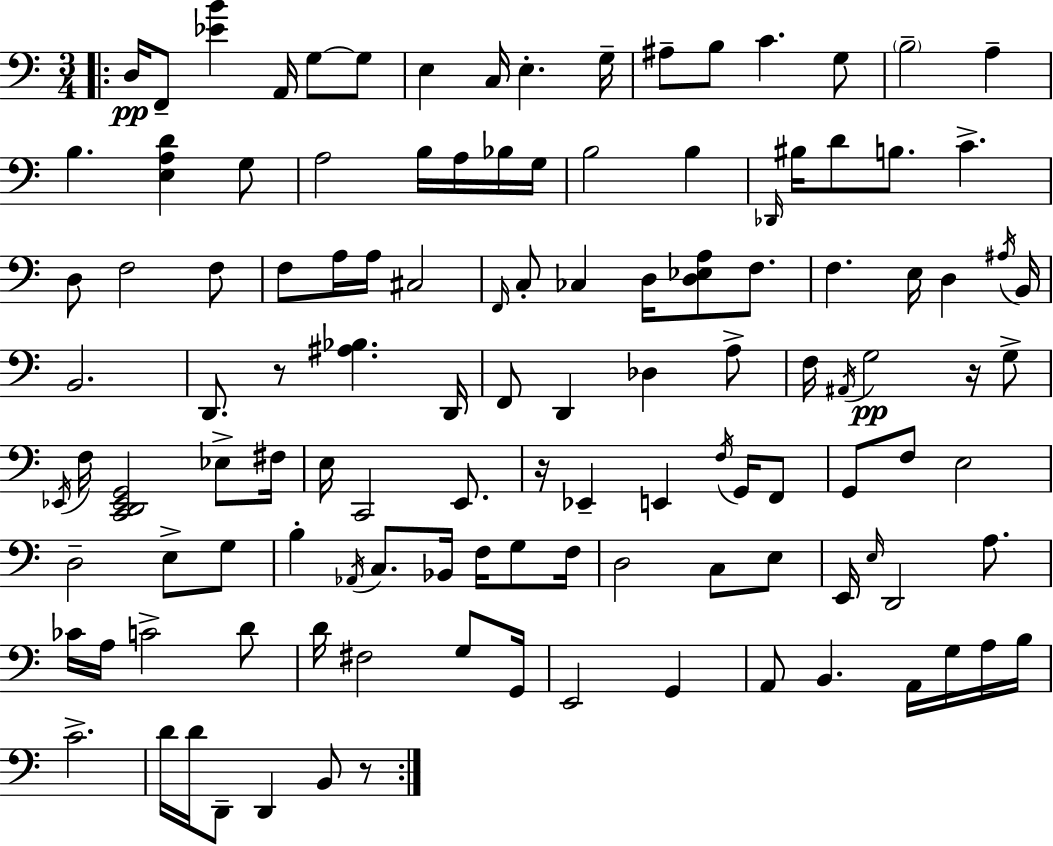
D3/s F2/e [Eb4,B4]/q A2/s G3/e G3/e E3/q C3/s E3/q. G3/s A#3/e B3/e C4/q. G3/e B3/h A3/q B3/q. [E3,A3,D4]/q G3/e A3/h B3/s A3/s Bb3/s G3/s B3/h B3/q {Db2/s} B#3/s D4/e B3/e. C4/q. D3/e F3/h F3/e F3/e A3/s A3/s C#3/h {F2/s} C3/e Cb3/q D3/s [D3,Eb3,A3]/e F3/e. F3/q. E3/s D3/q {A#3/s} B2/s B2/h. D2/e. R/e [A#3,Bb3]/q. D2/s F2/e D2/q Db3/q A3/e F3/s {A#2/s} G3/h R/s G3/e {Eb2/s} F3/s [C2,D2,Eb2,G2]/h Eb3/e F#3/s E3/s C2/h E2/e. R/s Eb2/q E2/q {F3/s} G2/s F2/e G2/e F3/e E3/h D3/h E3/e G3/e B3/q {Ab2/s} C3/e. Bb2/s F3/s G3/e F3/s D3/h C3/e E3/e E2/s {E3/s} D2/h A3/e. Cb4/s A3/s C4/h D4/e D4/s F#3/h G3/e G2/s E2/h G2/q A2/e B2/q. A2/s G3/s A3/s B3/s C4/h. D4/s D4/s D2/e D2/q B2/e R/e